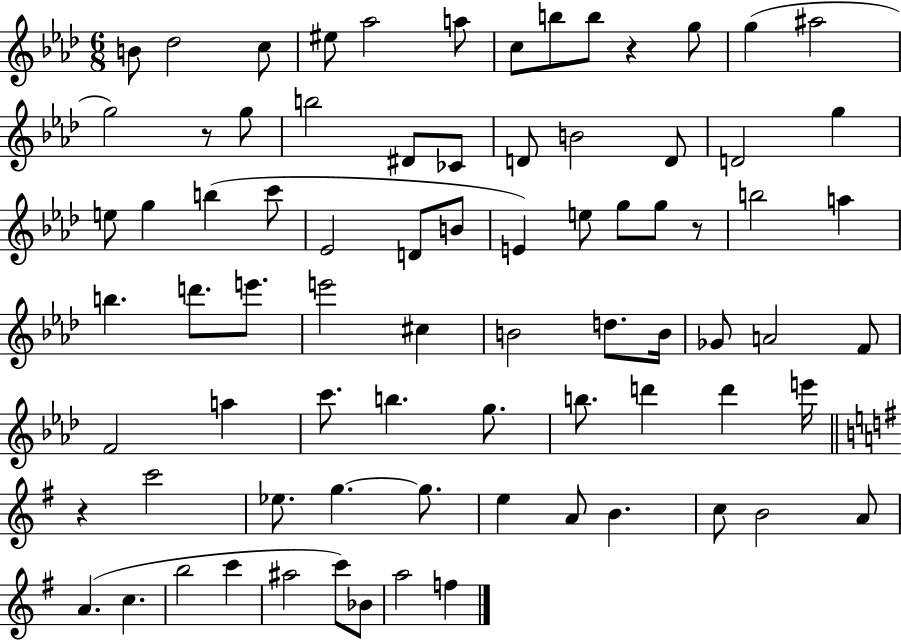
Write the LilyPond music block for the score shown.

{
  \clef treble
  \numericTimeSignature
  \time 6/8
  \key aes \major
  b'8 des''2 c''8 | eis''8 aes''2 a''8 | c''8 b''8 b''8 r4 g''8 | g''4( ais''2 | \break g''2) r8 g''8 | b''2 dis'8 ces'8 | d'8 b'2 d'8 | d'2 g''4 | \break e''8 g''4 b''4( c'''8 | ees'2 d'8 b'8 | e'4) e''8 g''8 g''8 r8 | b''2 a''4 | \break b''4. d'''8. e'''8. | e'''2 cis''4 | b'2 d''8. b'16 | ges'8 a'2 f'8 | \break f'2 a''4 | c'''8. b''4. g''8. | b''8. d'''4 d'''4 e'''16 | \bar "||" \break \key e \minor r4 c'''2 | ees''8. g''4.~ g''8. | e''4 a'8 b'4. | c''8 b'2 a'8 | \break a'4.( c''4. | b''2 c'''4 | ais''2 c'''8) bes'8 | a''2 f''4 | \break \bar "|."
}